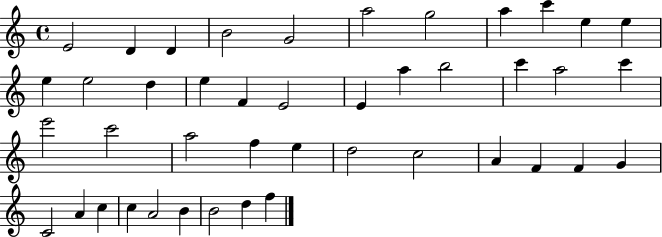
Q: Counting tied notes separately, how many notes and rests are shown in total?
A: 43